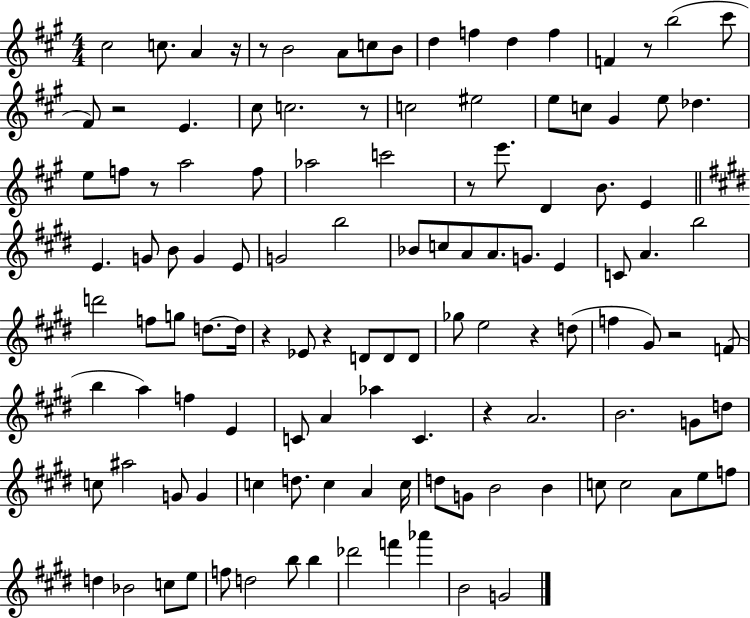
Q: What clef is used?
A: treble